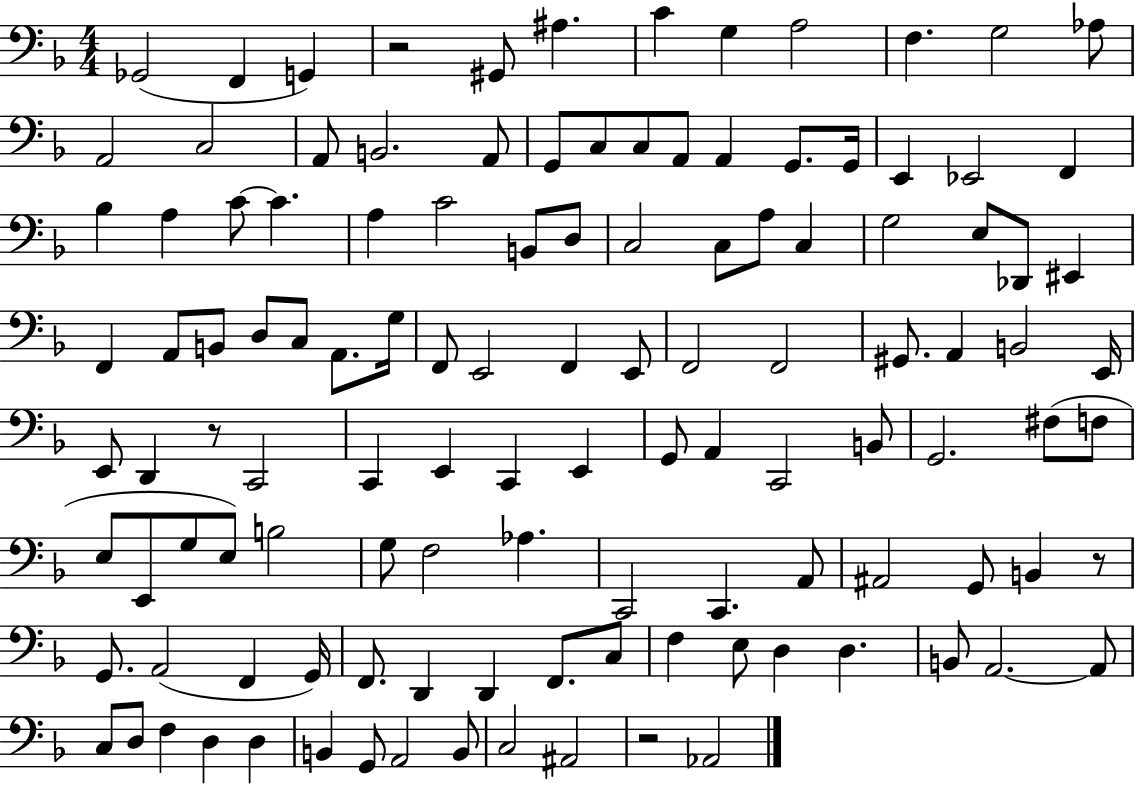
{
  \clef bass
  \numericTimeSignature
  \time 4/4
  \key f \major
  ges,2( f,4 g,4) | r2 gis,8 ais4. | c'4 g4 a2 | f4. g2 aes8 | \break a,2 c2 | a,8 b,2. a,8 | g,8 c8 c8 a,8 a,4 g,8. g,16 | e,4 ees,2 f,4 | \break bes4 a4 c'8~ c'4. | a4 c'2 b,8 d8 | c2 c8 a8 c4 | g2 e8 des,8 eis,4 | \break f,4 a,8 b,8 d8 c8 a,8. g16 | f,8 e,2 f,4 e,8 | f,2 f,2 | gis,8. a,4 b,2 e,16 | \break e,8 d,4 r8 c,2 | c,4 e,4 c,4 e,4 | g,8 a,4 c,2 b,8 | g,2. fis8( f8 | \break e8 e,8 g8 e8) b2 | g8 f2 aes4. | c,2 c,4. a,8 | ais,2 g,8 b,4 r8 | \break g,8. a,2( f,4 g,16) | f,8. d,4 d,4 f,8. c8 | f4 e8 d4 d4. | b,8 a,2.~ a,8 | \break c8 d8 f4 d4 d4 | b,4 g,8 a,2 b,8 | c2 ais,2 | r2 aes,2 | \break \bar "|."
}